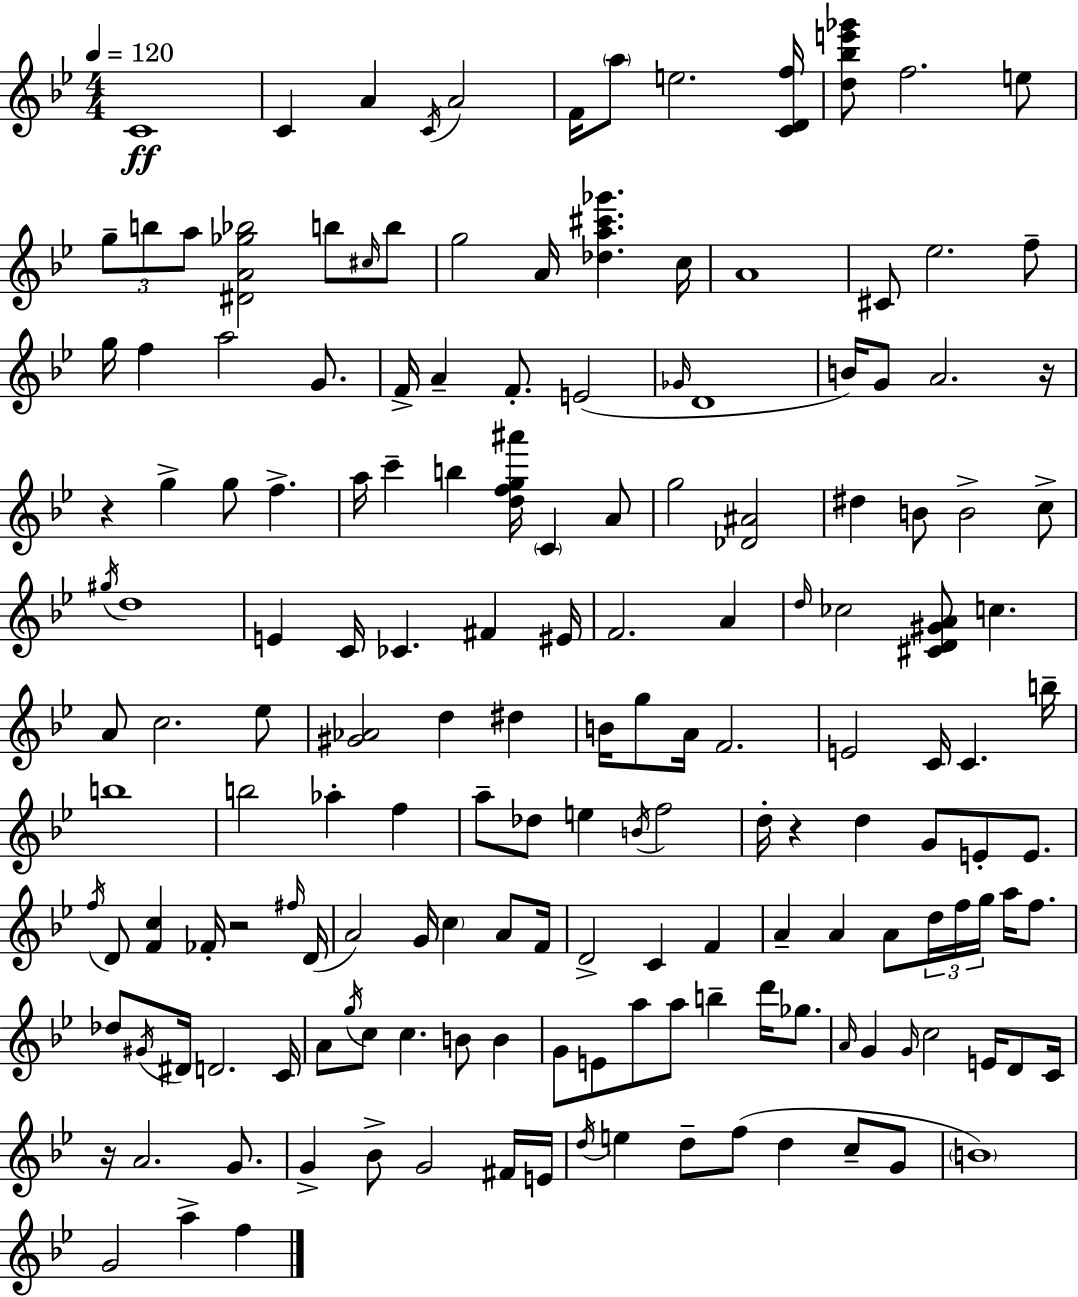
C4/w C4/q A4/q {C4/s} A4/h F4/s A5/e E5/h. [C4,D4,F5]/s [D5,Bb5,E6,Gb6]/e F5/h. E5/e 3(G5/e B5/e A5/e) [D#4,A4,Gb5,Bb5]/h B5/e {C#5/s} B5/e G5/h A4/s [Db5,A5,C#6,Gb6]/q. C5/s A4/w C#4/e Eb5/h. F5/e G5/s F5/q A5/h G4/e. F4/s A4/q F4/e. E4/h {Gb4/s} D4/w B4/s G4/e A4/h. R/s R/q G5/q G5/e F5/q. A5/s C6/q B5/q [D5,F5,G5,A#6]/s C4/q A4/e G5/h [Db4,A#4]/h D#5/q B4/e B4/h C5/e {G#5/s} D5/w E4/q C4/s Cb4/q. F#4/q E#4/s F4/h. A4/q {D5/s} Cb5/h [C#4,D4,G#4,A4]/e C5/q. A4/e C5/h. Eb5/e [G#4,Ab4]/h D5/q D#5/q B4/s G5/e A4/s F4/h. E4/h C4/s C4/q. B5/s B5/w B5/h Ab5/q F5/q A5/e Db5/e E5/q {B4/s} F5/h D5/s R/q D5/q G4/e E4/e E4/e. {F5/s} D4/e [F4,C5]/q Fb4/s R/h {F#5/s} D4/s A4/h G4/s C5/q A4/e F4/s D4/h C4/q F4/q A4/q A4/q A4/e 3(D5/s F5/s G5/s) A5/s F5/e. Db5/e {G#4/s} D#4/s D4/h. C4/s A4/e {G5/s} C5/e C5/q. B4/e B4/q G4/e E4/e A5/e A5/e B5/q D6/s Gb5/e. {A4/s} G4/q {G4/s} C5/h E4/s D4/e C4/s R/s A4/h. G4/e. G4/q Bb4/e G4/h F#4/s E4/s {D5/s} E5/q D5/e F5/e D5/q C5/e G4/e B4/w G4/h A5/q F5/q